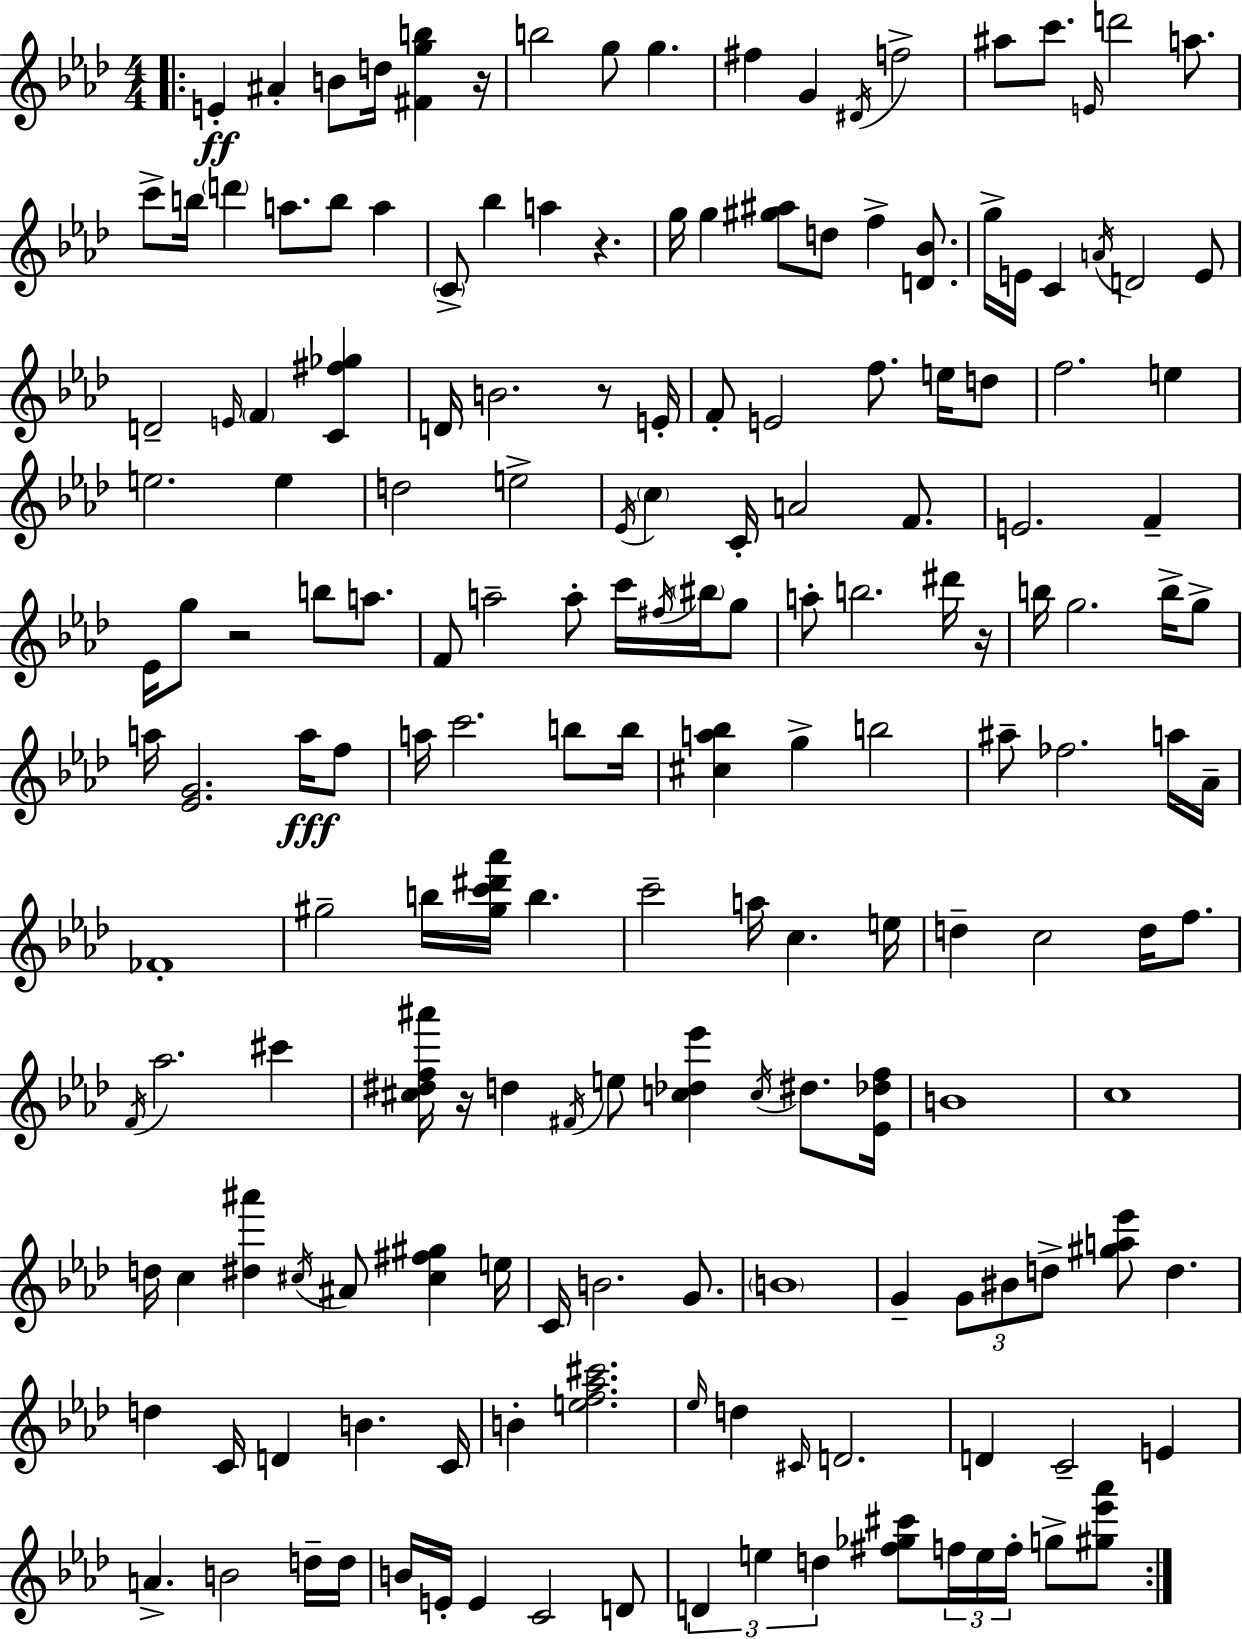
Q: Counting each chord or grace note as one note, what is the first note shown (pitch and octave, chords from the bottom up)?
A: E4